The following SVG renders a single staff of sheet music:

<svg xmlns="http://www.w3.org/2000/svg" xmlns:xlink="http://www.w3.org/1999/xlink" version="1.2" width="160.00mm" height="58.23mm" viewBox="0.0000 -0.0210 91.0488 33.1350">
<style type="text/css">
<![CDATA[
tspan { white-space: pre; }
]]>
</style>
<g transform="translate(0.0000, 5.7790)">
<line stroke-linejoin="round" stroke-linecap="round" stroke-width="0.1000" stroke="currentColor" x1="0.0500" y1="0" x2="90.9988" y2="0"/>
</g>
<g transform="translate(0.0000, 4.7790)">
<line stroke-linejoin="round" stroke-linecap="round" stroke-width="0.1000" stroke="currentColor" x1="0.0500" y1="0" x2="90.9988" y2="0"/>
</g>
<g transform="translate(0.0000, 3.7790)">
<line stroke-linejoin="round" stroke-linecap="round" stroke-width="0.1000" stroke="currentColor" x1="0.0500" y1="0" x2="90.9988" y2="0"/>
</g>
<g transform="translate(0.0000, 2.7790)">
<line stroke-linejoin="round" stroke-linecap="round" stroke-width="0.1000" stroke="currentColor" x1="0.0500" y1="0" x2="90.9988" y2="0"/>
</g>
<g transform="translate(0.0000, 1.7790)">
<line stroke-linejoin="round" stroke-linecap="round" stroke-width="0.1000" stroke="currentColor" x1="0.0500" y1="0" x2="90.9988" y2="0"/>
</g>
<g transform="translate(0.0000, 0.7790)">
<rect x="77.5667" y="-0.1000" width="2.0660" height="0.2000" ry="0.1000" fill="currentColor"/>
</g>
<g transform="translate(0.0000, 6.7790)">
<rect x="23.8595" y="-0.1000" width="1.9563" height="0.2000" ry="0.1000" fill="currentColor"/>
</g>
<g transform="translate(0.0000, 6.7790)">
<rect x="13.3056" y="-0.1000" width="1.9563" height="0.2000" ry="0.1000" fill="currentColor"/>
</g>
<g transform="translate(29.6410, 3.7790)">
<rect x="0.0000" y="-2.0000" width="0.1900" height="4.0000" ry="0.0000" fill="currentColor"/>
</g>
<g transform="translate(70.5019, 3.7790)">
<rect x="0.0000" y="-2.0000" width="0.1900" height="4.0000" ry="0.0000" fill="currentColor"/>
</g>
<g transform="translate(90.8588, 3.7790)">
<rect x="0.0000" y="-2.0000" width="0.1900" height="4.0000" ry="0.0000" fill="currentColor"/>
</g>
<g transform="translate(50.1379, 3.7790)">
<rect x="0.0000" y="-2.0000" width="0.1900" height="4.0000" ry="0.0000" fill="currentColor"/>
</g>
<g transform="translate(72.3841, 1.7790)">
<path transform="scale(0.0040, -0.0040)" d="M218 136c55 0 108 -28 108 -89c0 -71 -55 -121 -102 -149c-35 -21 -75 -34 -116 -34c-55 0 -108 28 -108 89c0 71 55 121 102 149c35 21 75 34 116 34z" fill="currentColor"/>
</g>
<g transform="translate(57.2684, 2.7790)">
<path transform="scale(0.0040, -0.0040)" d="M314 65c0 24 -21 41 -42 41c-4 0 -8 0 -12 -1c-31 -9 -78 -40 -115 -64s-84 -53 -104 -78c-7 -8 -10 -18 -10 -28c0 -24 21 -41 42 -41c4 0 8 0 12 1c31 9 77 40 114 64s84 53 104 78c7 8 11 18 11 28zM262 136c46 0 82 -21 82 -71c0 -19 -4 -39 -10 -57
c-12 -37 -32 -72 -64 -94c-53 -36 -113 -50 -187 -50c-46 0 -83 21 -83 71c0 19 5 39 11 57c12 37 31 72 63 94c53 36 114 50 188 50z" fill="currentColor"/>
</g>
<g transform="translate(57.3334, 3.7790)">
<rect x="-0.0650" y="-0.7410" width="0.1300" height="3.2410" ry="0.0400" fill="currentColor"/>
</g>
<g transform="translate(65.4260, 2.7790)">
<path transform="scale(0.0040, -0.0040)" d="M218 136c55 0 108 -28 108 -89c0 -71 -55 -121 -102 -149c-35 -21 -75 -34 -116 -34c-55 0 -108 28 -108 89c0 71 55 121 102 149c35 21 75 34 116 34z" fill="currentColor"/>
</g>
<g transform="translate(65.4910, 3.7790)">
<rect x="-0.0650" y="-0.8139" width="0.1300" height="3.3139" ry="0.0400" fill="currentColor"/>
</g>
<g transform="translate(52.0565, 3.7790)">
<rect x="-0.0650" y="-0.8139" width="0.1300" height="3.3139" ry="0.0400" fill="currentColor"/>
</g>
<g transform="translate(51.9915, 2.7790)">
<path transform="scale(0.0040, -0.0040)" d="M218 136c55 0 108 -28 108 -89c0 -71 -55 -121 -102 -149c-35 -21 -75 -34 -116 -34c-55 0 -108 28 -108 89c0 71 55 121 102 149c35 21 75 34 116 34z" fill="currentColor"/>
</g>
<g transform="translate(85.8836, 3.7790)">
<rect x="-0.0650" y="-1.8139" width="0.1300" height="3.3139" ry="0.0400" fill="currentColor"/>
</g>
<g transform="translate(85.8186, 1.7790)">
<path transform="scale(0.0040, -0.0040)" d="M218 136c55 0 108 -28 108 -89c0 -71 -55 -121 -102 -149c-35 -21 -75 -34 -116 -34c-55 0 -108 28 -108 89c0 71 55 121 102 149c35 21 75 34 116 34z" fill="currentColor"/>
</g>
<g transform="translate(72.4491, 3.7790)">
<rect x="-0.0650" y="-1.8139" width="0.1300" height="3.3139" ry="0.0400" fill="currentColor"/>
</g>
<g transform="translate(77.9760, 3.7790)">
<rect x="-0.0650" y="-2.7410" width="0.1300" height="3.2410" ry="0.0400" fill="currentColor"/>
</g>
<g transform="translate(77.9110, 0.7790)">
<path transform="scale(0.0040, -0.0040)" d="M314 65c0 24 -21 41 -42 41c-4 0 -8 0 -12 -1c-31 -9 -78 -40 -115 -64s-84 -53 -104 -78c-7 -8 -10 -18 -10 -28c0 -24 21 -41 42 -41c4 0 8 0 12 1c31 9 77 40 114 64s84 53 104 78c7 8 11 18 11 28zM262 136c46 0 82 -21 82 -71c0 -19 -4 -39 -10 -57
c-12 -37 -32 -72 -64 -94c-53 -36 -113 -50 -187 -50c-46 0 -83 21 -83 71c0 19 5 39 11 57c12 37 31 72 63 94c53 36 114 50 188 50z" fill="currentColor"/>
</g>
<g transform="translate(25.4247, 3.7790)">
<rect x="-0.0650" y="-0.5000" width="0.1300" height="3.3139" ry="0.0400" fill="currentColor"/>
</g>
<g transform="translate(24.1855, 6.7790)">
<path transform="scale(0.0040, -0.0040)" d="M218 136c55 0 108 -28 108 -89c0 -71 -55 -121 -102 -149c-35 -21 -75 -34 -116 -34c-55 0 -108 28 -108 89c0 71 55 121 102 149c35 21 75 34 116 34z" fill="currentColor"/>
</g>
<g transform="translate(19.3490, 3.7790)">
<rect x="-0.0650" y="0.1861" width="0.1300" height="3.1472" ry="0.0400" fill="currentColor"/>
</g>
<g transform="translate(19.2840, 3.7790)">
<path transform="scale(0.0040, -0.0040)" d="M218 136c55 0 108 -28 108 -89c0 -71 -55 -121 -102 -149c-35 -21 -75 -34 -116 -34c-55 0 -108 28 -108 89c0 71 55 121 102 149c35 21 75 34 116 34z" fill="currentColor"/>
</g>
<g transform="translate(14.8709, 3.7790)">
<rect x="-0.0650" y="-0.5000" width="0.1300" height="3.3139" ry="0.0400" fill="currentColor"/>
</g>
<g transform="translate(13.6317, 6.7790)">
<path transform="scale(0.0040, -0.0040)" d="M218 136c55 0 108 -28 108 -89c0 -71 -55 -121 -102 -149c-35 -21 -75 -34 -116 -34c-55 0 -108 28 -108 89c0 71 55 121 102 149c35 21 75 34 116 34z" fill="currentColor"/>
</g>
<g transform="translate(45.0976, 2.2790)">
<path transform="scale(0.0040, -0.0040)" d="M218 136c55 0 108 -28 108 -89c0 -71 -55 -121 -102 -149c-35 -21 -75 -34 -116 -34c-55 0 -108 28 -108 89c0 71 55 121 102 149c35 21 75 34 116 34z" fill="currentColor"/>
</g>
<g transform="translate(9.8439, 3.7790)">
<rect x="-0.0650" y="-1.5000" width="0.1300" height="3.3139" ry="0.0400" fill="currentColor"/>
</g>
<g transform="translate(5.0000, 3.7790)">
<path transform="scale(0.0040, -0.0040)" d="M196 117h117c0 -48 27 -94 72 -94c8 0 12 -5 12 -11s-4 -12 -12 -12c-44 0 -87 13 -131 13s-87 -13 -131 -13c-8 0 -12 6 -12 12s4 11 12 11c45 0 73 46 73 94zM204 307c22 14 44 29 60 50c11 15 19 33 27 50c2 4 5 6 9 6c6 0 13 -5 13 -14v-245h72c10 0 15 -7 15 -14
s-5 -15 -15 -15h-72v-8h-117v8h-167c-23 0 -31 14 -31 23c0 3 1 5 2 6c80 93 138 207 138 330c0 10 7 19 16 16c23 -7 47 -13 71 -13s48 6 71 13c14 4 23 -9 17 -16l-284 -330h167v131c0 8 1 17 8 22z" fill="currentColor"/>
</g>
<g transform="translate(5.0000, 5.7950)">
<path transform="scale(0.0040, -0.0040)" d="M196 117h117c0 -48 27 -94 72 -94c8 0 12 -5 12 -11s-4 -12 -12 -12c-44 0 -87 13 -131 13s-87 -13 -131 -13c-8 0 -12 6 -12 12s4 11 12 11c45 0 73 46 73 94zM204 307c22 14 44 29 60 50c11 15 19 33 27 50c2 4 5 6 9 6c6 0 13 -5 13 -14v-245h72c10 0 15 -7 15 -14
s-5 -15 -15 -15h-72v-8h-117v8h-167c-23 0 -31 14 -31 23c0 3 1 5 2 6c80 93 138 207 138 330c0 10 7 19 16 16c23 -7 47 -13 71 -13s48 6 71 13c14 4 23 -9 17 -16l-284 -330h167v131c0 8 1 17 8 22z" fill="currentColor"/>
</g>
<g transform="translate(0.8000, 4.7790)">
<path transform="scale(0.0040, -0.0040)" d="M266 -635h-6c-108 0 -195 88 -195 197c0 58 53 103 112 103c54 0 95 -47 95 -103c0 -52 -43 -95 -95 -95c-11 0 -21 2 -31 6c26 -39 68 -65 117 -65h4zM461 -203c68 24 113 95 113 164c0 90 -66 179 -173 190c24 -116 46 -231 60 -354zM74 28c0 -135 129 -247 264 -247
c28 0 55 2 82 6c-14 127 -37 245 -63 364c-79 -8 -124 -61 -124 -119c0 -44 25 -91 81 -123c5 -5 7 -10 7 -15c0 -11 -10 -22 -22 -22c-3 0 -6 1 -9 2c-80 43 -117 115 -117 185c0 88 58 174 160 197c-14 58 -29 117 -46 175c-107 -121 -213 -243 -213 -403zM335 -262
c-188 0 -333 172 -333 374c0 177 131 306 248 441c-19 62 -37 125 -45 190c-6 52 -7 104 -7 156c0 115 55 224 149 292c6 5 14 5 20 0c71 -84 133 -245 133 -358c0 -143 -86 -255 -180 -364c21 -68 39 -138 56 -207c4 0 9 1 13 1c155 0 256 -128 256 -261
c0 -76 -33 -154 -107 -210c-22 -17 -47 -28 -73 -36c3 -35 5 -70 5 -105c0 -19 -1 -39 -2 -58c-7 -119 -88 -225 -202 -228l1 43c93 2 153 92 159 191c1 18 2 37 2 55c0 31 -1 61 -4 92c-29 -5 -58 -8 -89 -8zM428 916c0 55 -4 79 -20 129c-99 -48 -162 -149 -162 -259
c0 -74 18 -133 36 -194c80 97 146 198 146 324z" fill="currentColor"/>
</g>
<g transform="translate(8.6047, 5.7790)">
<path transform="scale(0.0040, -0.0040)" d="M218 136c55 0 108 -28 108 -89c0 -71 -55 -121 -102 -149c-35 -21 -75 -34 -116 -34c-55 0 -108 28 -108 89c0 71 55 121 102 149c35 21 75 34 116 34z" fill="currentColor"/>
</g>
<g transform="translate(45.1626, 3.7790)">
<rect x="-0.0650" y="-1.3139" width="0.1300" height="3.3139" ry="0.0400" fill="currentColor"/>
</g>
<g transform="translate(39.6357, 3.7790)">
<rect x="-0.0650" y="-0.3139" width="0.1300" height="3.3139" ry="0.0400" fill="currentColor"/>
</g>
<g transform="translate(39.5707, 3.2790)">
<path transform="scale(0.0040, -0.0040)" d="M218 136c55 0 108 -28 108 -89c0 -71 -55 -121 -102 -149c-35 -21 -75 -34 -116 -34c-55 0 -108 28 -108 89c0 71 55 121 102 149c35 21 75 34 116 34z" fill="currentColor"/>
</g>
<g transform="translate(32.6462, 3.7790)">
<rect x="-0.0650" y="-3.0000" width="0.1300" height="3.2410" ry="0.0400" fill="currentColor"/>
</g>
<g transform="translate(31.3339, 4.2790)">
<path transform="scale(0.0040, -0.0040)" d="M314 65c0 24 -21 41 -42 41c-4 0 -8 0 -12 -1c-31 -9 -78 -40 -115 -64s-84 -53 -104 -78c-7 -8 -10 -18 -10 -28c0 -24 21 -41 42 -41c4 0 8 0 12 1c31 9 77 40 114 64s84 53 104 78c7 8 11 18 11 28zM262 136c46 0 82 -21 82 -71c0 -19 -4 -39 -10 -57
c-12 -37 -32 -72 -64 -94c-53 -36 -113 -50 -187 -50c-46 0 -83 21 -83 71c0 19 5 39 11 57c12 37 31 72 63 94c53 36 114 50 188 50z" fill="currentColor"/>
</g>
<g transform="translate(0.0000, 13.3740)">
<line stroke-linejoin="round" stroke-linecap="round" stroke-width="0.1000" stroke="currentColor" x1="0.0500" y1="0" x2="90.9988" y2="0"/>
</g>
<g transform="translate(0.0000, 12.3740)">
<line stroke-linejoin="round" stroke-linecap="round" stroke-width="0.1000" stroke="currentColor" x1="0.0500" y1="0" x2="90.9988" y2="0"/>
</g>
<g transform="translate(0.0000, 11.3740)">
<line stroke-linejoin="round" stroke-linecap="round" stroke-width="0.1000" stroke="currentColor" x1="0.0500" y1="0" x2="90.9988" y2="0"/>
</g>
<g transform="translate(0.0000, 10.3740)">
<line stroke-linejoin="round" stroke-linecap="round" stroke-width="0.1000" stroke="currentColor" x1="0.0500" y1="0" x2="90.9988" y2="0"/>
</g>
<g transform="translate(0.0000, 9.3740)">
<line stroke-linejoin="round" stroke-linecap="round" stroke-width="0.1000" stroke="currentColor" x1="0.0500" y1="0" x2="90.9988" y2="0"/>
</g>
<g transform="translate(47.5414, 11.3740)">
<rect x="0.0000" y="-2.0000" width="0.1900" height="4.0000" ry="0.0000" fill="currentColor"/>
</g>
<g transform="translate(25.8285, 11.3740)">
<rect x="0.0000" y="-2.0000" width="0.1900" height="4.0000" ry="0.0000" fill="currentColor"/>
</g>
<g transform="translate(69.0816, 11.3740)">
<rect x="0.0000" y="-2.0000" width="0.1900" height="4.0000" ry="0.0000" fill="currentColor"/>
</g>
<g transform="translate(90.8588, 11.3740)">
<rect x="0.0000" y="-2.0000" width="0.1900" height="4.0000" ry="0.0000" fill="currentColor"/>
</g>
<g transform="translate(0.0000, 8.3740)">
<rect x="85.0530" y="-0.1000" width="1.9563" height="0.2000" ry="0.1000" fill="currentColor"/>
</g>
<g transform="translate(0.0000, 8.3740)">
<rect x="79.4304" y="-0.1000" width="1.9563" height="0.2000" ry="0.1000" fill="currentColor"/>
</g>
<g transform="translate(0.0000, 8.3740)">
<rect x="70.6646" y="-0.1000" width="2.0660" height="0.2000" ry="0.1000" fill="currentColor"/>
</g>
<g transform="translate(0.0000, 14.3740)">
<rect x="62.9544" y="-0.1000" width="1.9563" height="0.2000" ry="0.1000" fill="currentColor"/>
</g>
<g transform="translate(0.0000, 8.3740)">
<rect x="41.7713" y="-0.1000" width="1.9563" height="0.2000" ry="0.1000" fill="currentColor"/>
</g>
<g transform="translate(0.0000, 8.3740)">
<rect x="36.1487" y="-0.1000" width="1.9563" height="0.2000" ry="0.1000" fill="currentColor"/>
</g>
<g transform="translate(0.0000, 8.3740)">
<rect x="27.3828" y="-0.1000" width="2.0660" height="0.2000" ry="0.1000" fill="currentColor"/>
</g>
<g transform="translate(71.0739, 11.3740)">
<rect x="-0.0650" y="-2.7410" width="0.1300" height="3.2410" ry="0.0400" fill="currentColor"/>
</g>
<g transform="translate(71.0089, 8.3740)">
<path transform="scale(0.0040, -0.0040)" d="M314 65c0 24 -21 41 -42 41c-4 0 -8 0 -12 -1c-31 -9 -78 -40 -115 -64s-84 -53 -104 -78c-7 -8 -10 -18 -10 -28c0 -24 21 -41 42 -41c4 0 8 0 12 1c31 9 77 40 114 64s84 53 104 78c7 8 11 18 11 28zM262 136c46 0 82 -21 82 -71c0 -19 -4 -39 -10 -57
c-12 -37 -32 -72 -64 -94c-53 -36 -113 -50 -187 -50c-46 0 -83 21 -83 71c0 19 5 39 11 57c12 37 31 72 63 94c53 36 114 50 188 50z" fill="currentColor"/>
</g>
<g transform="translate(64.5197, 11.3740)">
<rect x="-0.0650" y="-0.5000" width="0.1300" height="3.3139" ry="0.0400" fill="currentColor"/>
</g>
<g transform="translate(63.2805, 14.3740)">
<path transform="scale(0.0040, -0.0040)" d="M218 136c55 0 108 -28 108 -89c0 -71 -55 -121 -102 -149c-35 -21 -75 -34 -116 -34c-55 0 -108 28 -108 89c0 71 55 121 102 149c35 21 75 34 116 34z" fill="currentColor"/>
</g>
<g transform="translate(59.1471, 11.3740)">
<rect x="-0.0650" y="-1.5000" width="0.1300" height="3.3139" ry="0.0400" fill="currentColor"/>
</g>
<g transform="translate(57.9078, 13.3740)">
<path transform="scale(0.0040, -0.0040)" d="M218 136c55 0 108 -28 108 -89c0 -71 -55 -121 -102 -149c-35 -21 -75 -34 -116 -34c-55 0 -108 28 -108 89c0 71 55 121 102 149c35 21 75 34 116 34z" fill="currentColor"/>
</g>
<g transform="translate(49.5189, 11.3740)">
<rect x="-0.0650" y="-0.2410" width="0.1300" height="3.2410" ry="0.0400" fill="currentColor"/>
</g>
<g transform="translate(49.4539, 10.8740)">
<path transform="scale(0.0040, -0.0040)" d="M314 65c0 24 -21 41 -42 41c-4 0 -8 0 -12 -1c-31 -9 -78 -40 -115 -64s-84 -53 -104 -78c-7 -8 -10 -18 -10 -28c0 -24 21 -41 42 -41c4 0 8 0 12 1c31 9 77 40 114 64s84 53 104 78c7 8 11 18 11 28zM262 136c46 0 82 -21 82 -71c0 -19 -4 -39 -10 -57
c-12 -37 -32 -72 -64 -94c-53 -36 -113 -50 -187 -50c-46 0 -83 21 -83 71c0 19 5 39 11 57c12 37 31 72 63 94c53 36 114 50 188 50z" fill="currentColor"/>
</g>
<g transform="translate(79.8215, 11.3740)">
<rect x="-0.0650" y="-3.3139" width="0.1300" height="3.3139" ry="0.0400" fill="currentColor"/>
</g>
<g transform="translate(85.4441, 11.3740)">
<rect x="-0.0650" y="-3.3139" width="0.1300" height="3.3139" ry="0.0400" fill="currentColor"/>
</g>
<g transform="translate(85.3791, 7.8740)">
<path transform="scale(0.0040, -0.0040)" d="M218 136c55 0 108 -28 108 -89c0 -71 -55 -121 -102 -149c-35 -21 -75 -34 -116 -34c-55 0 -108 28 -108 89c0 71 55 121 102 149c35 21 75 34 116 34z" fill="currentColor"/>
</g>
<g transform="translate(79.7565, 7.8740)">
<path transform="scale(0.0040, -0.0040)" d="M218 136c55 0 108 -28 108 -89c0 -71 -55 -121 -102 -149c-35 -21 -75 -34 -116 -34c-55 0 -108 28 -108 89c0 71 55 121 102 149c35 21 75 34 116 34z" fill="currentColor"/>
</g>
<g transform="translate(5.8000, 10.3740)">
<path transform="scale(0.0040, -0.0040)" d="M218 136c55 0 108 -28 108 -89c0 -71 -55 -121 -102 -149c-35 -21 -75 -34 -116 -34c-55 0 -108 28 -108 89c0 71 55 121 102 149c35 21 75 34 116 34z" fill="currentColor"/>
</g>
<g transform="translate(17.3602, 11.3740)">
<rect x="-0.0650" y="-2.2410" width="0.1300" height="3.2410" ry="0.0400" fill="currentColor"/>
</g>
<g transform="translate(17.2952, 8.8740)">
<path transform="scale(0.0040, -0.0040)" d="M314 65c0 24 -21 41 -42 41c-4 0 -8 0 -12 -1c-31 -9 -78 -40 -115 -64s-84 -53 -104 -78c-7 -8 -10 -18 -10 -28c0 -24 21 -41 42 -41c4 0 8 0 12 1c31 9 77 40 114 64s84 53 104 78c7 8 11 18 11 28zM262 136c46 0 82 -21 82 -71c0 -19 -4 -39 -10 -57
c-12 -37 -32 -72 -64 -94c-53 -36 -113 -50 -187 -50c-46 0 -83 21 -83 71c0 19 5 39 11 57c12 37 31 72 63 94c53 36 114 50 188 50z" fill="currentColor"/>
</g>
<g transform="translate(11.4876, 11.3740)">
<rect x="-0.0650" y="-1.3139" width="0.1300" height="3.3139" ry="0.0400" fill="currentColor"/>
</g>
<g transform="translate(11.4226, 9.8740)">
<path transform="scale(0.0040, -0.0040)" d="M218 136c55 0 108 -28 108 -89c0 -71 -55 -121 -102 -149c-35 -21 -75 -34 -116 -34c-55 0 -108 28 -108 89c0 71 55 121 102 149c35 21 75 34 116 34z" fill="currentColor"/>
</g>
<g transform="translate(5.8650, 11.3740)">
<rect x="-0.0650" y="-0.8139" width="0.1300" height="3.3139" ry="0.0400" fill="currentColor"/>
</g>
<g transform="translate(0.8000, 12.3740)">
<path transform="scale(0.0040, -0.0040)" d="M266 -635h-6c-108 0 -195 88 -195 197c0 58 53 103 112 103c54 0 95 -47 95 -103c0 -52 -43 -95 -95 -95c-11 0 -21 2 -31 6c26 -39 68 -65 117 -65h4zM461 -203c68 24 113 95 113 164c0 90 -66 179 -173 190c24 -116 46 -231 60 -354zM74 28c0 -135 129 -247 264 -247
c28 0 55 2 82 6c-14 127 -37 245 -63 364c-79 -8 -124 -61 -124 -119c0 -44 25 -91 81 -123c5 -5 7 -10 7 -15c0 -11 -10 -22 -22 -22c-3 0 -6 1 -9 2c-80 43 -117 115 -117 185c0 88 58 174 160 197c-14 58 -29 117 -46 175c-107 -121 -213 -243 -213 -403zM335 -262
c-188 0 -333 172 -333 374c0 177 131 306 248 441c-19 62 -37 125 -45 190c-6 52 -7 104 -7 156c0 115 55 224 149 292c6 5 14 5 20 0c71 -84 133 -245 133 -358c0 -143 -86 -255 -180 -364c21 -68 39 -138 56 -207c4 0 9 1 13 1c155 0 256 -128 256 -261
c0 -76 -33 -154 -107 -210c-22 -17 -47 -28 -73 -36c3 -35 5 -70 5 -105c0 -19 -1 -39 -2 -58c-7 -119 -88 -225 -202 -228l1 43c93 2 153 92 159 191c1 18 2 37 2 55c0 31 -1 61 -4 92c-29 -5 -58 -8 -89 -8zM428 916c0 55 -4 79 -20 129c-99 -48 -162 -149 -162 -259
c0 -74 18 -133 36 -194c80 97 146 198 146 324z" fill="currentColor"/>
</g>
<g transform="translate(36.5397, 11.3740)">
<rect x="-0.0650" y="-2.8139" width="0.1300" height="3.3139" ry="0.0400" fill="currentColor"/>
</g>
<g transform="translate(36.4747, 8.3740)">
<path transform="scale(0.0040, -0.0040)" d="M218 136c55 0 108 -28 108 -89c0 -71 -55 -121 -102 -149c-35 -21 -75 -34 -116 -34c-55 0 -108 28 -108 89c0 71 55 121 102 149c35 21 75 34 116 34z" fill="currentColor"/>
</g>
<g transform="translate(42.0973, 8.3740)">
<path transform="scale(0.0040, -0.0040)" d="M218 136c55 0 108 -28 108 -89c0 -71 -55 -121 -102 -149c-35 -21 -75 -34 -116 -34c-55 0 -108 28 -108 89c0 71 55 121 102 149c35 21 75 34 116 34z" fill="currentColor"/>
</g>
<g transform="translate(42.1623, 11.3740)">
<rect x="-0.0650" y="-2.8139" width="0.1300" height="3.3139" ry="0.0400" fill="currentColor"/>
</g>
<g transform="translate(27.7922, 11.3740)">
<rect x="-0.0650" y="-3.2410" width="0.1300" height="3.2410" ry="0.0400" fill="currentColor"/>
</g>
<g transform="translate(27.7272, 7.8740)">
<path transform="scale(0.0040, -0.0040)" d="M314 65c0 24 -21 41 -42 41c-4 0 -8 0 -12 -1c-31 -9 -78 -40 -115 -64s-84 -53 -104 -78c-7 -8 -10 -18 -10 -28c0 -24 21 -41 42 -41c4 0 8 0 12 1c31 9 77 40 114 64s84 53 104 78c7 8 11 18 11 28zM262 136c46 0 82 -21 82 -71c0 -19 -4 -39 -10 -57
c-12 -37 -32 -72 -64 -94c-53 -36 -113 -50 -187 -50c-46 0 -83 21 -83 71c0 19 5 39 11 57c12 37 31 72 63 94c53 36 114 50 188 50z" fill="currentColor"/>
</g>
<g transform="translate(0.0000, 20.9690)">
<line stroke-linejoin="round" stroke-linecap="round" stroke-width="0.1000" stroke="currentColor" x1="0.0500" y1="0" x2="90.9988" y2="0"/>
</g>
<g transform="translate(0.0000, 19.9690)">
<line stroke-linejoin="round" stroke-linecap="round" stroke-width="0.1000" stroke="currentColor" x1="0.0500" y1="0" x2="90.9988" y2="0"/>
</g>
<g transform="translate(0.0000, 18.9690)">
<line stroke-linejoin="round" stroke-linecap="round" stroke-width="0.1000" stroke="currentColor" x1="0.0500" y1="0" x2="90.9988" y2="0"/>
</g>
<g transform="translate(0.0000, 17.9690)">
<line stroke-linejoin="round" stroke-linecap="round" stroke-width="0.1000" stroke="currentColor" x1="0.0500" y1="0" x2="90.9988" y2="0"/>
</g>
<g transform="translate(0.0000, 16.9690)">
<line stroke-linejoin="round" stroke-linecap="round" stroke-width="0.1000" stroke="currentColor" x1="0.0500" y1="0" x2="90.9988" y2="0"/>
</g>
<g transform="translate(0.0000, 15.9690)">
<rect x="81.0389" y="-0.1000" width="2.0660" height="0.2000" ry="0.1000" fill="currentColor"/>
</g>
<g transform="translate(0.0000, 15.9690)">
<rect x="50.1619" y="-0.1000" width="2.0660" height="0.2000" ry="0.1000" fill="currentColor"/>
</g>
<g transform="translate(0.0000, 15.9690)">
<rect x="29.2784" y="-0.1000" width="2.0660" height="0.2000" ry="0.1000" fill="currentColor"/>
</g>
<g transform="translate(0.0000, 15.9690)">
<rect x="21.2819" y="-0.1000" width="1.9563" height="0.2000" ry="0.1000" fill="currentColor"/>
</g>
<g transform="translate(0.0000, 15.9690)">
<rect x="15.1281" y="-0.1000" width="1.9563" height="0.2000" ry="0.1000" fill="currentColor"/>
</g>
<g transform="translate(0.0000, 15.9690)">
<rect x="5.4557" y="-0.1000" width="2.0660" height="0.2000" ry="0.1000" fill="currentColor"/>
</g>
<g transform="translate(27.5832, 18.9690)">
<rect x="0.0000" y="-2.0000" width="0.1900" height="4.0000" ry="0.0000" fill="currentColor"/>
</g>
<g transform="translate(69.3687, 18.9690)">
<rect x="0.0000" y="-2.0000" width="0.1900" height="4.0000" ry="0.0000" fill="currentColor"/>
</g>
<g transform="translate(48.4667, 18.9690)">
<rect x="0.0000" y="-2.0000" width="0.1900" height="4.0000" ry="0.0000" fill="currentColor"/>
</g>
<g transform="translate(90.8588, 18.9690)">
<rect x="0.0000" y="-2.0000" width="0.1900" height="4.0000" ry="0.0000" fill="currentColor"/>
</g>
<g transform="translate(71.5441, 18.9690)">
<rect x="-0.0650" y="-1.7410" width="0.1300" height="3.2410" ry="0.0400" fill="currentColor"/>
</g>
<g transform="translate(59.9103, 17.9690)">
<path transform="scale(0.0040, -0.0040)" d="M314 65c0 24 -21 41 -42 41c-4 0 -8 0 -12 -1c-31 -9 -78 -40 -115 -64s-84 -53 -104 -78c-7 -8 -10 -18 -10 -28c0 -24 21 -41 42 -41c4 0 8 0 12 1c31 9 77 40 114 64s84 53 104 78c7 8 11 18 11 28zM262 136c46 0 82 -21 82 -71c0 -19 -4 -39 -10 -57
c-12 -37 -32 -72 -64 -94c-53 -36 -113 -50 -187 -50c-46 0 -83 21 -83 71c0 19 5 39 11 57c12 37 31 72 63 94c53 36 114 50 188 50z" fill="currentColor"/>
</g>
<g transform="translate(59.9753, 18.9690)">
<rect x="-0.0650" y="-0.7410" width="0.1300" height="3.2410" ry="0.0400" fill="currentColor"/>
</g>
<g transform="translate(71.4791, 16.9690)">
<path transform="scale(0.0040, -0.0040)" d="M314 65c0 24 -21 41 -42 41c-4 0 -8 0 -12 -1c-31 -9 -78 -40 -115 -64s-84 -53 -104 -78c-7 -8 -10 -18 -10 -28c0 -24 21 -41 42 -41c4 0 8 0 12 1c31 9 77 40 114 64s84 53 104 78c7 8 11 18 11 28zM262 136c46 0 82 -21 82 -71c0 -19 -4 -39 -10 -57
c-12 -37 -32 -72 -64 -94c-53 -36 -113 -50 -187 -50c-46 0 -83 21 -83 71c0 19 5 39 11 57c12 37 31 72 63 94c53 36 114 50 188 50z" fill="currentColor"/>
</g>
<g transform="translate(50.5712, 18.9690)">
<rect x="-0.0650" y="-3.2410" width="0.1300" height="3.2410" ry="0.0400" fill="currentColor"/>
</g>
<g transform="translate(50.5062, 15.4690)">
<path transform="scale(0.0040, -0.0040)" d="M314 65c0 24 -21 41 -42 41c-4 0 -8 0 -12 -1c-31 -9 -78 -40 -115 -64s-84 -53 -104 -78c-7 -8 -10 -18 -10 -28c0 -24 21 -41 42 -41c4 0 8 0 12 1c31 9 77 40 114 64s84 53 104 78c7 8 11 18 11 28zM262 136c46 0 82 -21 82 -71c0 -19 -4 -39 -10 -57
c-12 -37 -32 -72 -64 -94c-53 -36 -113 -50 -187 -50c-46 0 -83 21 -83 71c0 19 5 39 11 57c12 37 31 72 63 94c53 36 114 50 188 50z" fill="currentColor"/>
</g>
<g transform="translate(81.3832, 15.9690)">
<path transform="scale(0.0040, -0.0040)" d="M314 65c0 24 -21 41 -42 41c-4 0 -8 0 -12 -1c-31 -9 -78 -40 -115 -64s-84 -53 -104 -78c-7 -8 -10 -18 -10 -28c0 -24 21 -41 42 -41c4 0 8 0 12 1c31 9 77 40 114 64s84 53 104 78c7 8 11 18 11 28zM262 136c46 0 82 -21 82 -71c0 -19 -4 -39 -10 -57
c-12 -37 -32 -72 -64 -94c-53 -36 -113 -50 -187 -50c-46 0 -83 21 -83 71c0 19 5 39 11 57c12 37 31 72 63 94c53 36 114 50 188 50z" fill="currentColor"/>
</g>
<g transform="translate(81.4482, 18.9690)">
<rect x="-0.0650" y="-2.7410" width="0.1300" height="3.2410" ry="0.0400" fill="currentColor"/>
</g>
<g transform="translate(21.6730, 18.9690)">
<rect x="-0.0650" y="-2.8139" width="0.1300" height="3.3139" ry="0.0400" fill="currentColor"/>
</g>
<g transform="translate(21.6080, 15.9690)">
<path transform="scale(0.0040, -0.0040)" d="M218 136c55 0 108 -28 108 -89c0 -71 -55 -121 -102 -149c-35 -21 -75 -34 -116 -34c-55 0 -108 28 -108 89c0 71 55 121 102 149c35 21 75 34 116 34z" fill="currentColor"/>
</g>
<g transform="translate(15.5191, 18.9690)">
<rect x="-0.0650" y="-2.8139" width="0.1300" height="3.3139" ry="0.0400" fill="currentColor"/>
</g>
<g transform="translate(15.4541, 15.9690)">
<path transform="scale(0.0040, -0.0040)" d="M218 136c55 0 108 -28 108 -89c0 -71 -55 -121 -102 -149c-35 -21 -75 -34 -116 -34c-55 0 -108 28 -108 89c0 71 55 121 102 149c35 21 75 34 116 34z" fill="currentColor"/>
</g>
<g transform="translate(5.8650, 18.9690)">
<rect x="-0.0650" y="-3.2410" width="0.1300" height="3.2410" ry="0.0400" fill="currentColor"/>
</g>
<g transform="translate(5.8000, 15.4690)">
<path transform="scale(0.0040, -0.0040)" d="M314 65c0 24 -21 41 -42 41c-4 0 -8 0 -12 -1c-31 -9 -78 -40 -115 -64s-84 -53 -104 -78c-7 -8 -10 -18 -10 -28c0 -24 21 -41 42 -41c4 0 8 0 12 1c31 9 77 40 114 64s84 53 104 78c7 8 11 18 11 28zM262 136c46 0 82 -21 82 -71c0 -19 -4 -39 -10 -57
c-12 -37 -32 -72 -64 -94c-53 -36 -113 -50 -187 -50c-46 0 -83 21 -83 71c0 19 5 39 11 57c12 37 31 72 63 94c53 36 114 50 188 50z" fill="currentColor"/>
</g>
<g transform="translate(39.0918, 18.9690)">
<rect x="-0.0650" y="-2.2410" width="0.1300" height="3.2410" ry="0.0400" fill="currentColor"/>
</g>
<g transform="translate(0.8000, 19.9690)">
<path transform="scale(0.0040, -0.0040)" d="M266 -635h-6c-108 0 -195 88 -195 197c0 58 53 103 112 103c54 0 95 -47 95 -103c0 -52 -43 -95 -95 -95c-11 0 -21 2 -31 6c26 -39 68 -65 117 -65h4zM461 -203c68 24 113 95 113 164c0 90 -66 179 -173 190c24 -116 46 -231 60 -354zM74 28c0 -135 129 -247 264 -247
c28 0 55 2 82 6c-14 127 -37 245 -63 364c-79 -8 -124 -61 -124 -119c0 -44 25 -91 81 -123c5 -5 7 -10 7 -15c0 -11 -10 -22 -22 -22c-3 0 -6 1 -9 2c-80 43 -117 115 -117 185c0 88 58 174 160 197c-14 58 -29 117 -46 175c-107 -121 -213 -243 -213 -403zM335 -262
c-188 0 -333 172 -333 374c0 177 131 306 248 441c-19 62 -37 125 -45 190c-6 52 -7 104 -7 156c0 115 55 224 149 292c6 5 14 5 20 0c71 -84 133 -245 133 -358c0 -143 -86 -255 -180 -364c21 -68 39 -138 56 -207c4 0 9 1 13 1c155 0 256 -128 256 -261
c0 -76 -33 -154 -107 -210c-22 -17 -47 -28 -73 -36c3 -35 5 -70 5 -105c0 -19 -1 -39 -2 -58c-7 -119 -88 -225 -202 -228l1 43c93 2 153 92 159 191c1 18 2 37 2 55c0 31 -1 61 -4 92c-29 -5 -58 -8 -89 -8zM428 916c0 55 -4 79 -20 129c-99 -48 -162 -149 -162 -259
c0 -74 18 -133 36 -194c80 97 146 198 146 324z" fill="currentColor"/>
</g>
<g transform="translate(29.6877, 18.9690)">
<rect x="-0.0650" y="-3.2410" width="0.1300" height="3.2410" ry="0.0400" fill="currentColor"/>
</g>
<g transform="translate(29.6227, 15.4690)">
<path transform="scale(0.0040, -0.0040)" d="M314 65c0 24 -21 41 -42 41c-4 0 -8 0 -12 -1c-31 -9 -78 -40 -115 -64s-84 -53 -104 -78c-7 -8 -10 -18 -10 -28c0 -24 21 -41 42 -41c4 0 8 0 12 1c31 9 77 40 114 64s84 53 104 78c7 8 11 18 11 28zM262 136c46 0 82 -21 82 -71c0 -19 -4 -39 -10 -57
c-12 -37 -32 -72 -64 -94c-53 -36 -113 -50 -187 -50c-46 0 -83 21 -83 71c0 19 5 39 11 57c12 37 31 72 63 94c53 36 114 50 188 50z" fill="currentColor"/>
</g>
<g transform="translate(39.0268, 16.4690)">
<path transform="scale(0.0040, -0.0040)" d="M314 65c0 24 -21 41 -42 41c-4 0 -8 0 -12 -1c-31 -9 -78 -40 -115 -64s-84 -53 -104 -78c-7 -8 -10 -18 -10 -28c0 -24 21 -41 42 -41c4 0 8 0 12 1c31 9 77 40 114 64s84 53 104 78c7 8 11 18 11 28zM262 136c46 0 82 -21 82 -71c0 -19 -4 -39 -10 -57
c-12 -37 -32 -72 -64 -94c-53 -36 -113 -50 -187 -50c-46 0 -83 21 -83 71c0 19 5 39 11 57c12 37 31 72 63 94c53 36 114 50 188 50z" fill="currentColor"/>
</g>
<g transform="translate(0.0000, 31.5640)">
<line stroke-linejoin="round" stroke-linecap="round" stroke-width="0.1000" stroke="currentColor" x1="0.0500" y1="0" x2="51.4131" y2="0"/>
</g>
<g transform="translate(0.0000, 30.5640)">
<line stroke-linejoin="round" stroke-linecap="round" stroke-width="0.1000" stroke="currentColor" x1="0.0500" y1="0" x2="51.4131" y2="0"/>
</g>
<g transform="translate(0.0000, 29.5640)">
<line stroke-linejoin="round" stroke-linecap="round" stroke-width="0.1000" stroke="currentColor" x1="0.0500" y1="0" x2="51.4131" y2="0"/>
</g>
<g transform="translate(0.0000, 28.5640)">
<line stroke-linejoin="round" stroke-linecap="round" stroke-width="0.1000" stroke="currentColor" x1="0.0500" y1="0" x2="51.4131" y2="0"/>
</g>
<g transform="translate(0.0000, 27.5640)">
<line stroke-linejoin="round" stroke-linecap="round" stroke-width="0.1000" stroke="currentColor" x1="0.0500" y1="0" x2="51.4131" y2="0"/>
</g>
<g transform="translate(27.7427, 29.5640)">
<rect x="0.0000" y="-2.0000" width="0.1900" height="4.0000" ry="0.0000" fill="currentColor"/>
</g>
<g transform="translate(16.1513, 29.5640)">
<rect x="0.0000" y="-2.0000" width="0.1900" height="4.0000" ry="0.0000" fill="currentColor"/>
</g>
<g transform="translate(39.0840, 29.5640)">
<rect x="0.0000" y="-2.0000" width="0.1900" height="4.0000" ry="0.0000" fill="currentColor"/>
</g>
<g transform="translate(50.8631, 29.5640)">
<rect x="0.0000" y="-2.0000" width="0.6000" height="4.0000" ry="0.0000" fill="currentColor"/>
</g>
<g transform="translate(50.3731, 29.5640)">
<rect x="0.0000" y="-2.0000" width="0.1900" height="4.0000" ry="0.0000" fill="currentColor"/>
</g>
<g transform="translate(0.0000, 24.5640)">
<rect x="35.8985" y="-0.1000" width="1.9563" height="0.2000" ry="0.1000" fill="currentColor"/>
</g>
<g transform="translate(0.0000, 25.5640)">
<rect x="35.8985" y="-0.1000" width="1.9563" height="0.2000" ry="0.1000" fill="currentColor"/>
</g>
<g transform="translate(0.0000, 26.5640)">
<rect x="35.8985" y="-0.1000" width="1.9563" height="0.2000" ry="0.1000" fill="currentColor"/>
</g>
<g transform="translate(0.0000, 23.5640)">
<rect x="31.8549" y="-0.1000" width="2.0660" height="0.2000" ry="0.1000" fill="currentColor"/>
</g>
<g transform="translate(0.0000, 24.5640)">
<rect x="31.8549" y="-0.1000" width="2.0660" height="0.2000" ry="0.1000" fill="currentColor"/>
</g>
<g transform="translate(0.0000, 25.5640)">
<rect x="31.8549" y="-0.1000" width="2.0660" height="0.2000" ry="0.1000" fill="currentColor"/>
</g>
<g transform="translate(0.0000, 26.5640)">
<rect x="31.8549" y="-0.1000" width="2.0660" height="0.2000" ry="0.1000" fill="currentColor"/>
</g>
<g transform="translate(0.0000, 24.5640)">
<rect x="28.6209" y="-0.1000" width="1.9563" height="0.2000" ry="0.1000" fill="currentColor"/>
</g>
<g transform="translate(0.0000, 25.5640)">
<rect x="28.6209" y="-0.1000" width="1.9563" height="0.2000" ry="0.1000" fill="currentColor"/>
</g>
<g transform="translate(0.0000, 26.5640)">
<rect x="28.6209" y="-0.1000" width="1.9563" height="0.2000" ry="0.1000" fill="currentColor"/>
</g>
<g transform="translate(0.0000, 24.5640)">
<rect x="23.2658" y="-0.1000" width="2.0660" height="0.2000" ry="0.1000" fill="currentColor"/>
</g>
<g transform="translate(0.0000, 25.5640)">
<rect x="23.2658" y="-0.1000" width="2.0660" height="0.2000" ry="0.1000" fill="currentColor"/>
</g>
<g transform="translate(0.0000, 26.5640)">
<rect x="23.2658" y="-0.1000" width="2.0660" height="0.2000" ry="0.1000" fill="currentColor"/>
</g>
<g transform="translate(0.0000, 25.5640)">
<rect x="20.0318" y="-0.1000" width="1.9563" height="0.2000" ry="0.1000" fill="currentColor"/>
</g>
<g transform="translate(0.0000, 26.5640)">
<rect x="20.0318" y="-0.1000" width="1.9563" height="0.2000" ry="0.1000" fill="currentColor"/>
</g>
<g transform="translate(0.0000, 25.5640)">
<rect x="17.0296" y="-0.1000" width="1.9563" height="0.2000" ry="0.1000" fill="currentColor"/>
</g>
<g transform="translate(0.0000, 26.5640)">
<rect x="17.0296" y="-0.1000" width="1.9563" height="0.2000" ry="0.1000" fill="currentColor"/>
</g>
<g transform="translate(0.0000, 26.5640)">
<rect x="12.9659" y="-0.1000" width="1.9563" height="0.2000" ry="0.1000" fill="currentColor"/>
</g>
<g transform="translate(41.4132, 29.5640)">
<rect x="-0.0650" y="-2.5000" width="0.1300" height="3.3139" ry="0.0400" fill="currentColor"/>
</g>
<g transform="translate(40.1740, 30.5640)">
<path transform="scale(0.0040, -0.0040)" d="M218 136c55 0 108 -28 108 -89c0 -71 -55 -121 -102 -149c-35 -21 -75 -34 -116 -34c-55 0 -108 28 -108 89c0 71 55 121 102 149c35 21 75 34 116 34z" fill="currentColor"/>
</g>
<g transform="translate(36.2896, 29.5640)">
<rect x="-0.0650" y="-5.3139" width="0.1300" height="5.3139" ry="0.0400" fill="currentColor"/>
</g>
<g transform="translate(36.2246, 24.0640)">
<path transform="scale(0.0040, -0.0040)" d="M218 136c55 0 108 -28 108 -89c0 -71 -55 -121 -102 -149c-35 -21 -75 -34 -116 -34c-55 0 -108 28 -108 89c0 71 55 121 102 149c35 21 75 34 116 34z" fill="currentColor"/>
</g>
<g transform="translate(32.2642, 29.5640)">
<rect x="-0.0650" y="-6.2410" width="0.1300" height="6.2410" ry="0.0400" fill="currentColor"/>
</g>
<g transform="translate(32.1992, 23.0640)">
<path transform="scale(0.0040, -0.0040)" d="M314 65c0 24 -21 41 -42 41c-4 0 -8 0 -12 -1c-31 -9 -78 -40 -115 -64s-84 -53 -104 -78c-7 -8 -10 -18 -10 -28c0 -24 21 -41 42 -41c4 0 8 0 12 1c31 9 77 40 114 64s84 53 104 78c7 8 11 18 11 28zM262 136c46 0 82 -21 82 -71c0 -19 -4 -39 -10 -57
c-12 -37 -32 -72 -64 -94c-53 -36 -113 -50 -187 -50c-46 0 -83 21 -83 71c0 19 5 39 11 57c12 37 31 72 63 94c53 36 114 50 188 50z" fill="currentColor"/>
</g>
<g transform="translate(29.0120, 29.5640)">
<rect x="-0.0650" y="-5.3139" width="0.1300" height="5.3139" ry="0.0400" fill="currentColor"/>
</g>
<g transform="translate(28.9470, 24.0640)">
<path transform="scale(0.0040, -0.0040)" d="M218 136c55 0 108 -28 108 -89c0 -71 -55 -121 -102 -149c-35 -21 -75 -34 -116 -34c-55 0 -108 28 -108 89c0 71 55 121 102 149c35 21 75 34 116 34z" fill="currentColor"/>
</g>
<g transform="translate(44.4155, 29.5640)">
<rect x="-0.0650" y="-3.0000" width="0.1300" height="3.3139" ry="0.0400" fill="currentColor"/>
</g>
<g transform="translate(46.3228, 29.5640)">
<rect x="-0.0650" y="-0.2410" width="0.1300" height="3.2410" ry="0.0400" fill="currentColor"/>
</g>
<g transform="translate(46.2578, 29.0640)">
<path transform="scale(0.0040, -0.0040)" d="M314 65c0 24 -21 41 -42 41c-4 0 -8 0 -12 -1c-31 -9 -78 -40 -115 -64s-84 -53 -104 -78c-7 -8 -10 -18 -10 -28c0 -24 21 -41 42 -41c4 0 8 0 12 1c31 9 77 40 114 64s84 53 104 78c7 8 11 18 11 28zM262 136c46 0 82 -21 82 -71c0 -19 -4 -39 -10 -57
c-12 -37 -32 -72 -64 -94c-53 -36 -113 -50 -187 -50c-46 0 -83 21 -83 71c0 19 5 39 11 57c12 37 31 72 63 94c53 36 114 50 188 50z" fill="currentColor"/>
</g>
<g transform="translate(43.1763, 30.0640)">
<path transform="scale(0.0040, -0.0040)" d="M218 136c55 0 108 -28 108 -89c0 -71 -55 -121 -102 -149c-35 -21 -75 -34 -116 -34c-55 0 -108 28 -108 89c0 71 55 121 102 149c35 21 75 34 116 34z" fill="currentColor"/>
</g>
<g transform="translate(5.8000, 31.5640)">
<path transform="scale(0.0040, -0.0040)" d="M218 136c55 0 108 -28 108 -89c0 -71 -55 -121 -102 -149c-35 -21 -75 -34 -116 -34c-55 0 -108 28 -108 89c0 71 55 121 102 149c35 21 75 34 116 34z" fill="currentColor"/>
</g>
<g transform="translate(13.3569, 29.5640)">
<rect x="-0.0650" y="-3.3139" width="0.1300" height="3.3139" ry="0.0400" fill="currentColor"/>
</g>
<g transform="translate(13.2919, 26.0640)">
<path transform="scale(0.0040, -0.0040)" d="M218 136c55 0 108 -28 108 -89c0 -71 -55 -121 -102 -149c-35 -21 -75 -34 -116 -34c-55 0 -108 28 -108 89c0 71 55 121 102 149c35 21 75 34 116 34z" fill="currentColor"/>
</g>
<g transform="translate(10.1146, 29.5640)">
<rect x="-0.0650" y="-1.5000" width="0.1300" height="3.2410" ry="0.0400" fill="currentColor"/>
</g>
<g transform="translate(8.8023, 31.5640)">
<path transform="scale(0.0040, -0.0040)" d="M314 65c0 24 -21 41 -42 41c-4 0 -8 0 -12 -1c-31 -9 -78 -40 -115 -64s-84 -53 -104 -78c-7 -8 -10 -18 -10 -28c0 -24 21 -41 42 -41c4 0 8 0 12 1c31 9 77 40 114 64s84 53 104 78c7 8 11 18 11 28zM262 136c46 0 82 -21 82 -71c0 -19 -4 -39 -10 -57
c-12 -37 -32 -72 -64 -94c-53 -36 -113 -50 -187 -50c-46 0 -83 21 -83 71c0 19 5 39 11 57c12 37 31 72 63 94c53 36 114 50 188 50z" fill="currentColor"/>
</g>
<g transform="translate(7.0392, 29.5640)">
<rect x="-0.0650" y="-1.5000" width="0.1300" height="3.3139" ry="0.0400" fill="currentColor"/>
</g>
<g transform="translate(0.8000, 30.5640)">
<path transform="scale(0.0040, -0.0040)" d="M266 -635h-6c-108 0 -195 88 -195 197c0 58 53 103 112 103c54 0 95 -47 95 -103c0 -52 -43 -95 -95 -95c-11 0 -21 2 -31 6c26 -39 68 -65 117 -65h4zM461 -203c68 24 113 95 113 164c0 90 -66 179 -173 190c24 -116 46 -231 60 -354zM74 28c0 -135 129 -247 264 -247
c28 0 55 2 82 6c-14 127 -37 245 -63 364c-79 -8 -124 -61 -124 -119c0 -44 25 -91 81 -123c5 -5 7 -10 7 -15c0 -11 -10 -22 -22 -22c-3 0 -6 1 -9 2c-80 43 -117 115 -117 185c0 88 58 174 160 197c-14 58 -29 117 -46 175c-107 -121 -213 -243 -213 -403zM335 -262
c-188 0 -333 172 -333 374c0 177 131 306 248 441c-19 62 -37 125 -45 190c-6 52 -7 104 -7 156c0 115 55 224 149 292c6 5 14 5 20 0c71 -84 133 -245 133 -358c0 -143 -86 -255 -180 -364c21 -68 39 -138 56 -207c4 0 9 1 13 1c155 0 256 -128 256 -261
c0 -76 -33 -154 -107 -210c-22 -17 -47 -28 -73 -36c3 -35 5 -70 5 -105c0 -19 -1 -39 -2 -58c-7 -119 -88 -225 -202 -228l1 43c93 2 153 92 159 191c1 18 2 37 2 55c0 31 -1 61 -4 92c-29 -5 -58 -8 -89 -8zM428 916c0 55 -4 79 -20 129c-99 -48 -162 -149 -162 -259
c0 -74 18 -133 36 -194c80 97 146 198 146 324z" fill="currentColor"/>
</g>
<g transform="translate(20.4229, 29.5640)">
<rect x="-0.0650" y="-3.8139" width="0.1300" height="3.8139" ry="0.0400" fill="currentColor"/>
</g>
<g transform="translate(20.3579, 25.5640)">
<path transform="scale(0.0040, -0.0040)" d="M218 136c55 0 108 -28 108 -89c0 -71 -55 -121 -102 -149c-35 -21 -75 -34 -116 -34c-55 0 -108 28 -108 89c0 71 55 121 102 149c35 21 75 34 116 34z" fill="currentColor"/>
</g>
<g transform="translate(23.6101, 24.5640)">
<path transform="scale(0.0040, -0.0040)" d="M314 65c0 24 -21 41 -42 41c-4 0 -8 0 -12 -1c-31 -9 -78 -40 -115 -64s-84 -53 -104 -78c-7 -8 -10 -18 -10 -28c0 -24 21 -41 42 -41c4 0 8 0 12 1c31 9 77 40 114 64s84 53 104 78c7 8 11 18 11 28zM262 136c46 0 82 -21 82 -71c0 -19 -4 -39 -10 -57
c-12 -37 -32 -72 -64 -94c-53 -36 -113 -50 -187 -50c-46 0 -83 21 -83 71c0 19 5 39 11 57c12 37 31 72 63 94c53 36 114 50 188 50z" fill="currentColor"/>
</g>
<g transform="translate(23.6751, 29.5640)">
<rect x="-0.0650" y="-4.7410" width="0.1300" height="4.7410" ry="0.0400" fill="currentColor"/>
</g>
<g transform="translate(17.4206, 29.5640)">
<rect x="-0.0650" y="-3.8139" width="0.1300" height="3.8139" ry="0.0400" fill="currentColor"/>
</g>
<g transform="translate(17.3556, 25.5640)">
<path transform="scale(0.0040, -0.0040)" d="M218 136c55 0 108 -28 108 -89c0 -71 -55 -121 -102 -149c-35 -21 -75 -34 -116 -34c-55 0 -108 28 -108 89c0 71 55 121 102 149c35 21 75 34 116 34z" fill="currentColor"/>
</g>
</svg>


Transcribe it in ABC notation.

X:1
T:
M:4/4
L:1/8
K:C
E2 C2 B2 C2 | A4 c2 e2 | d2 d4 d2 | f2 a4 f2 |
d2 e2 g4 | b4 a2 a2 | c4 E2 C2 | a4 b2 b2 |
b4 a2 a2 | b4 g4 | b4 d4 | f4 a4 |
E2 E4 b2 | c'2 c'2 e'4 | f'2 a'4 f'2 | G2 A2 c4 |]